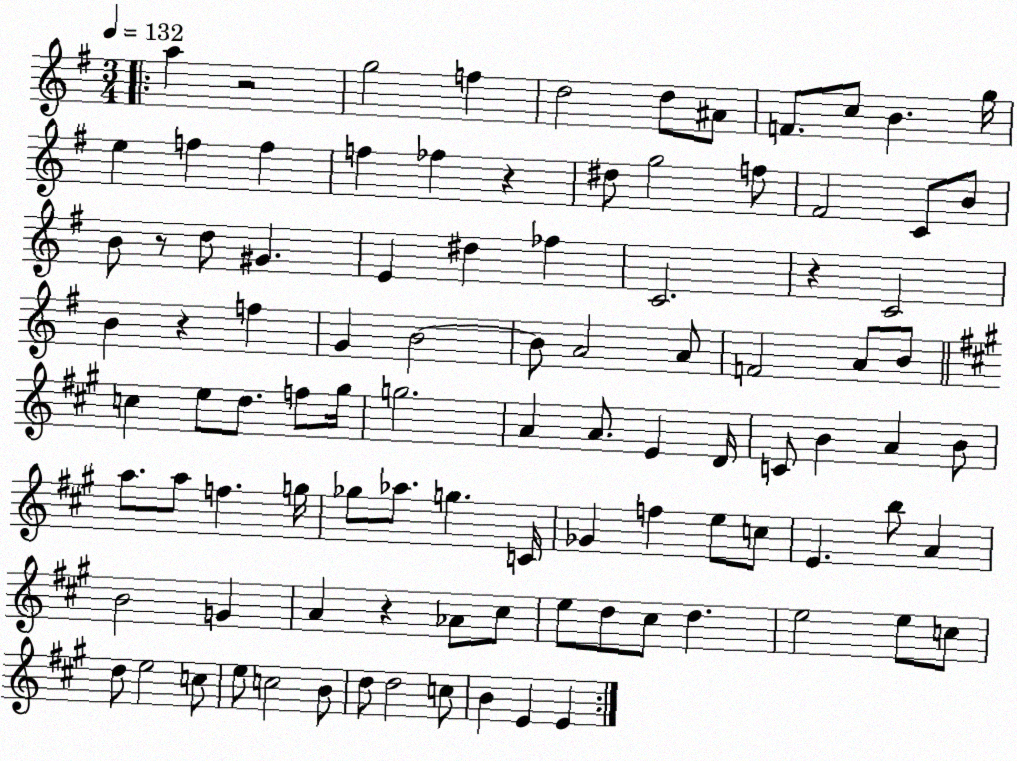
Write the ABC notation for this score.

X:1
T:
M:3/4
L:1/8
Q:1/4=132
K:G
|: a2 z4 | g4 =f2 | d4 d ^A | =F3/2 c B3 g/2 |
e2 =f2 =f2 | =f2 _f2 z2 | ^d g4 =f | F4 C B |
B z d ^G3 | E2 ^d2 _f2 | C6 | z2 C4 |
B2 z2 =f2 | G2 B4- | B A4 A | =F4 A B ||
K:A
=c2 e d3/2 =f g/2 | =g6 | A2 A3/2 E2 D/2 | =C B2 A2 B |
a3/2 a =f3 =g/2 | _g _a3/2 =g3 =C/2 | _G2 =f2 e =c | E3 b A2 |
B4 =G2 | A2 z2 _A c | e d c d3 | e4 e =c |
d e4 =c | e =c4 B | d d4 =c | B2 E2 E2 :|